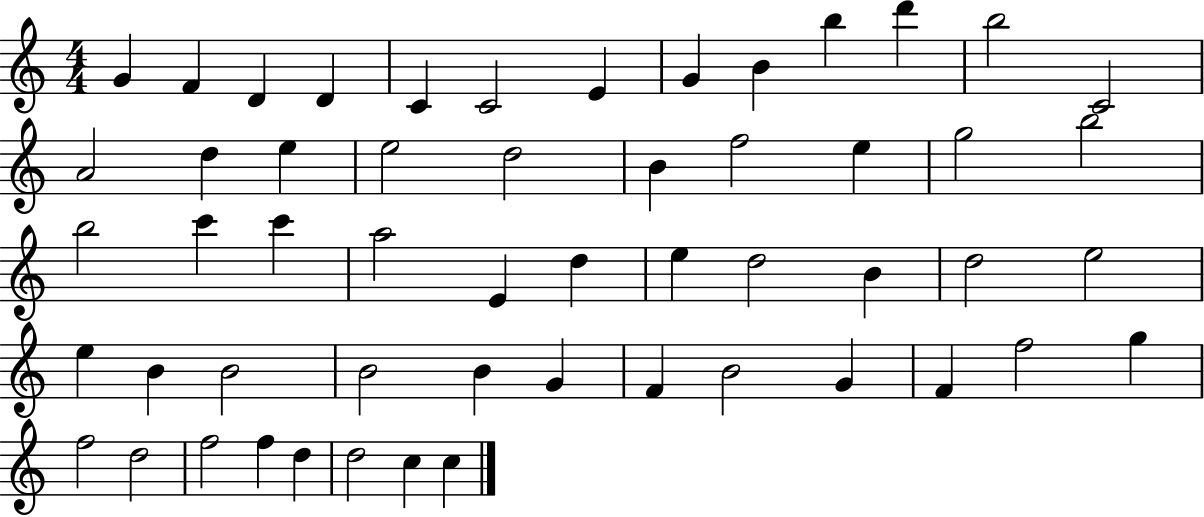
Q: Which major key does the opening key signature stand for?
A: C major